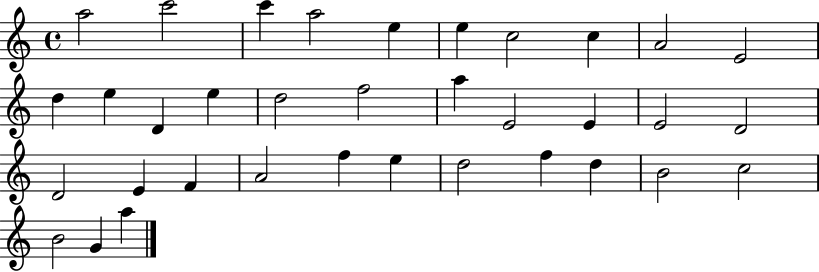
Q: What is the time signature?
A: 4/4